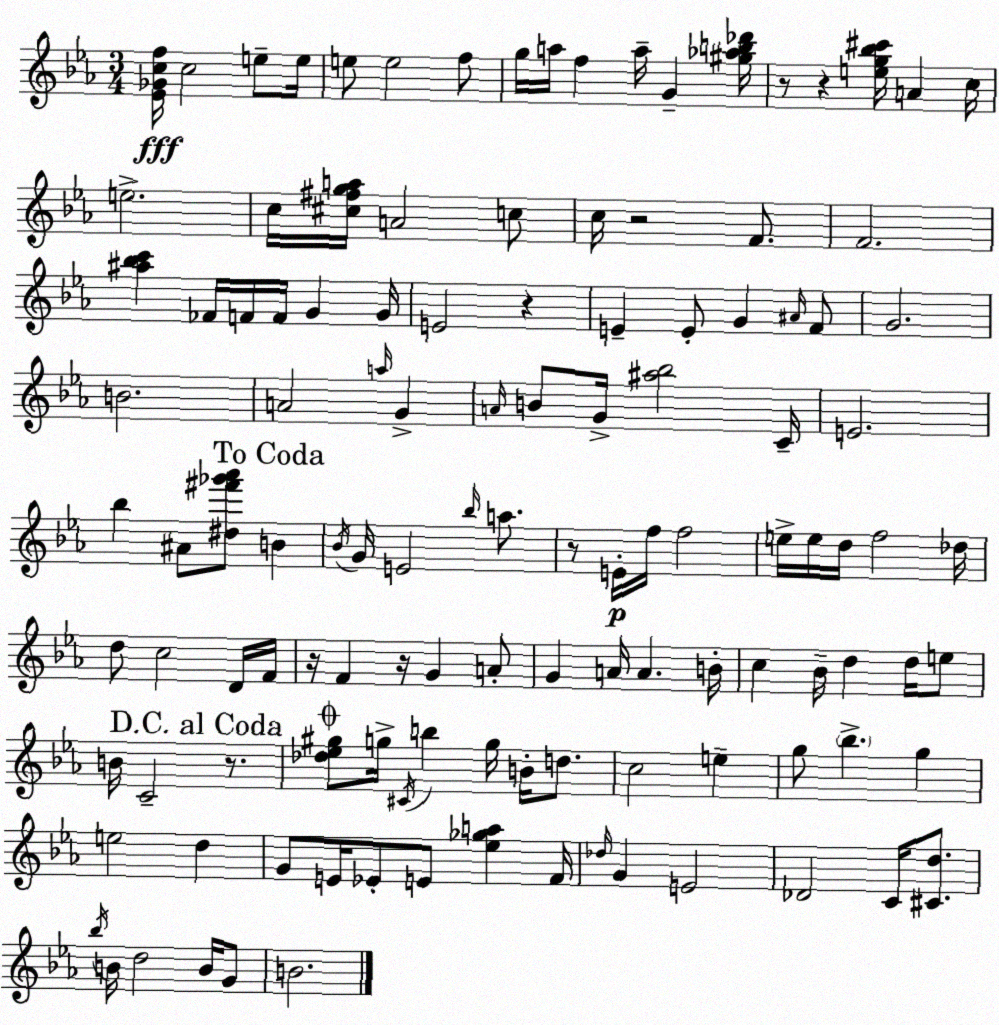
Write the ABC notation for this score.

X:1
T:
M:3/4
L:1/8
K:Cm
!fff![E_Gcf]/2 c4 !tenuto!=e =e/2 | =e =e4 f | g/2 =a/2 f2 !tenuto!=a/2 !tenuto!G2 [^g_a=b_d']/2 | z z2 [=egb^c']/2 =A2 =c/2 |
!accent!=e6 | c/2 [^c^fg=a]/2 =A4 =c | c/2 z4 F3/2 | F6 |
[^abc']2 _F/2 =F/2 =F/2 G2 G/2 | =E4 z2 | !tenuto!=E2 .=E G2 {^A/2} F | G6 |
=B6 | =A4 {=a/2} !accent!G2 | {=A/2} =B !accent!G/2 [^a_b]4 !tenuto!C/2 | =E6 |
b2 ^A [^d^f'_g'_a'] =B2 "^To Coda"| {/B/2} G/2 =E4 {b/2} =a3/2 | z !p!.=E/2 f/2 f4 | !accent!=e/2 =e/2 d/2 f4 _d/2 |
d c4 D/2 F/2 | z/2 F2 z/2 G2 .=A | G2 =A/2 =A3 .=B/2 | c2 !tenuto!B/2 d2 d/2 =e |
=B/2 !tenuto!C4 z3/2 "^D.C. al Coda"| !coda![_de^g] !accent!=g/2 {/^C/2} =b2 =g/2 .=B/2 =d3/2 | c4 !tenuto!=e2 | g !accent!b3 g2 |
=e4 d2 | G =E/2 ._E =E [_e_g=a]2 F/2 | {_d/2} G2 =E4 | _D4 C/2 [^C=d]3/2 |
{/b/2} =B/2 d4 =B/2 G | =B6 |]